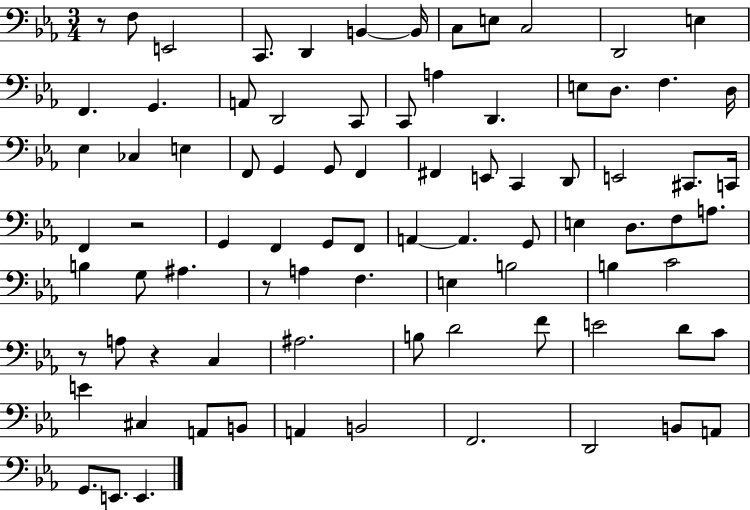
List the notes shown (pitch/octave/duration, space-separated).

R/e F3/e E2/h C2/e. D2/q B2/q B2/s C3/e E3/e C3/h D2/h E3/q F2/q. G2/q. A2/e D2/h C2/e C2/e A3/q D2/q. E3/e D3/e. F3/q. D3/s Eb3/q Cb3/q E3/q F2/e G2/q G2/e F2/q F#2/q E2/e C2/q D2/e E2/h C#2/e. C2/s F2/q R/h G2/q F2/q G2/e F2/e A2/q A2/q. G2/e E3/q D3/e. F3/e A3/e. B3/q G3/e A#3/q. R/e A3/q F3/q. E3/q B3/h B3/q C4/h R/e A3/e R/q C3/q A#3/h. B3/e D4/h F4/e E4/h D4/e C4/e E4/q C#3/q A2/e B2/e A2/q B2/h F2/h. D2/h B2/e A2/e G2/e. E2/e. E2/q.